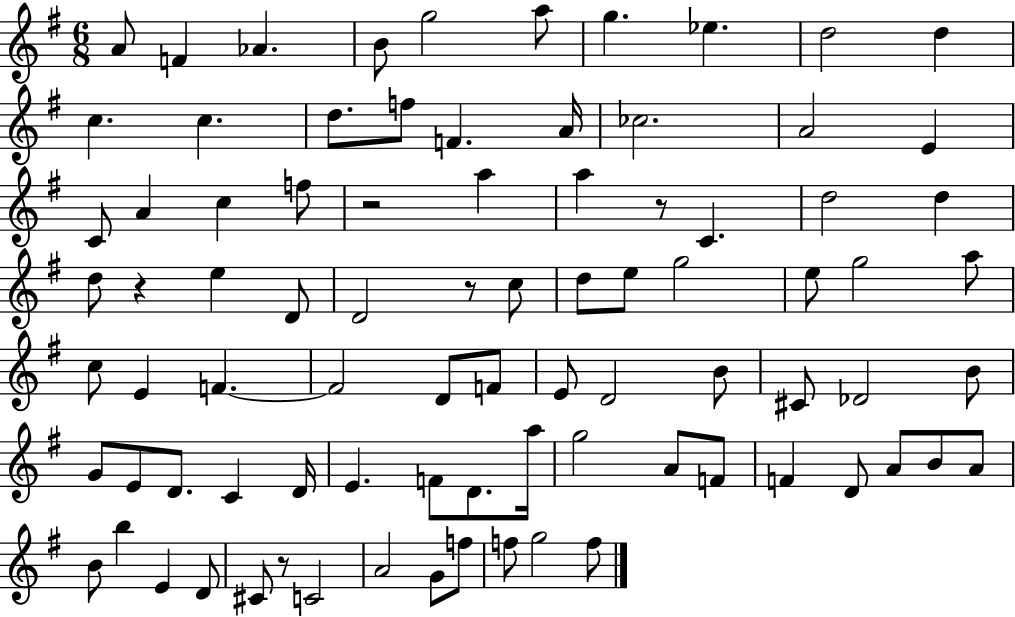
A4/e F4/q Ab4/q. B4/e G5/h A5/e G5/q. Eb5/q. D5/h D5/q C5/q. C5/q. D5/e. F5/e F4/q. A4/s Cb5/h. A4/h E4/q C4/e A4/q C5/q F5/e R/h A5/q A5/q R/e C4/q. D5/h D5/q D5/e R/q E5/q D4/e D4/h R/e C5/e D5/e E5/e G5/h E5/e G5/h A5/e C5/e E4/q F4/q. F4/h D4/e F4/e E4/e D4/h B4/e C#4/e Db4/h B4/e G4/e E4/e D4/e. C4/q D4/s E4/q. F4/e D4/e. A5/s G5/h A4/e F4/e F4/q D4/e A4/e B4/e A4/e B4/e B5/q E4/q D4/e C#4/e R/e C4/h A4/h G4/e F5/e F5/e G5/h F5/e